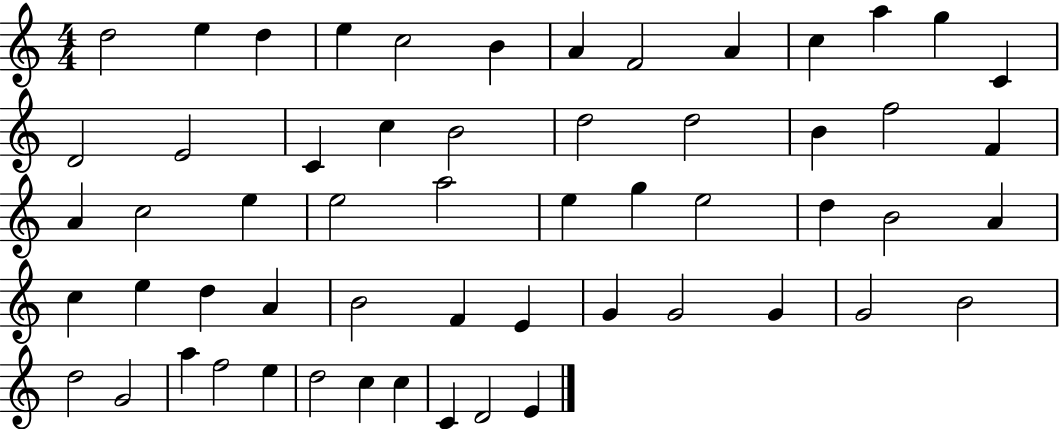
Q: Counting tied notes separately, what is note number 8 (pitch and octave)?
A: F4